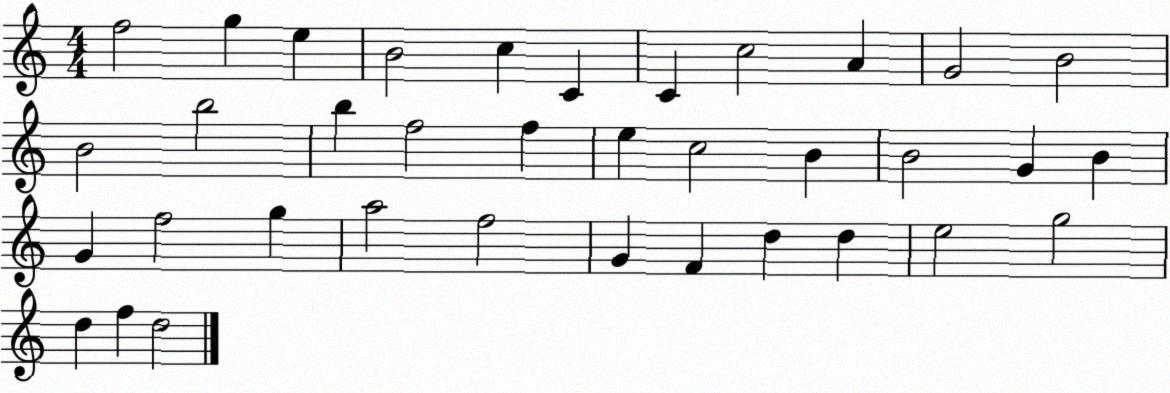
X:1
T:
M:4/4
L:1/8
K:C
f4 g2 e2 | B4 c2 C2 | C2 c4 A2 | G4 B4 |
B4 b4 | b2 f4 f2 | e2 c4 B2 | B4 G2 B2 |
G2 f4 g2 | a4 f4 | G2 F2 d2 d2 | e4 g4 |
d2 f2 d4 |]